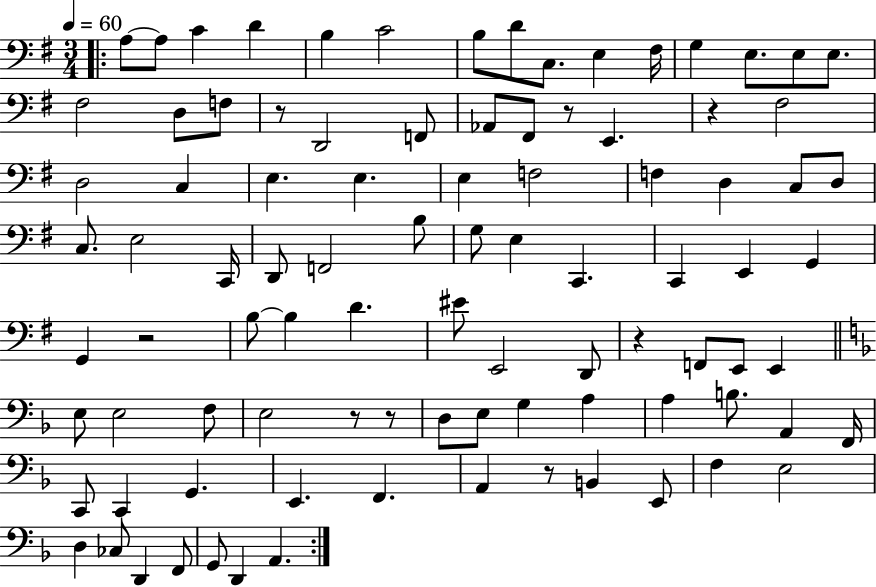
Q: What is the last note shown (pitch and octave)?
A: A2